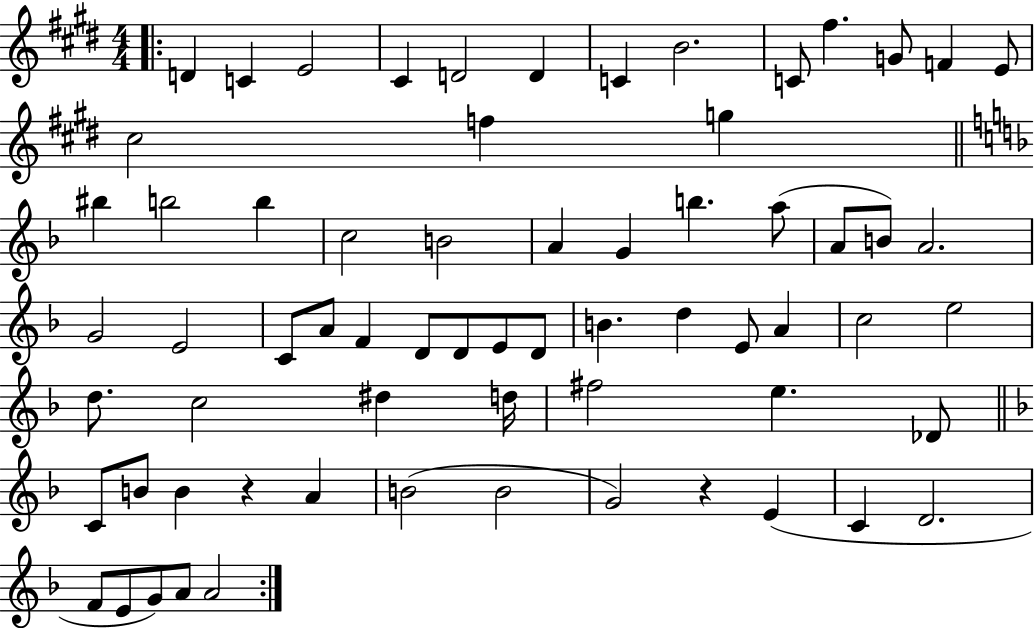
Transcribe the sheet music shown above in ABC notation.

X:1
T:
M:4/4
L:1/8
K:E
|: =D2 =C2 E4 | C2 =D4 =D2 | =C2 B6 | =C f3 =G =F2 E |
c4 =f2 =g2 ||
K:F
^b2 =b4 =b2 | c4 =B4 | A2 G2 =b3 (a | A =B) A6 |
G4 E4 | C A F2 D D E D | =B3 d2 E A2 | c4 e4 |
d3/2 c4 ^d2 =d/2 | ^f4 e3 _D ||
K:F
C =B =B2 z2 A2 | (=B4 =B4 | G4) z2 (E2 | C2 D6 |
F E G) A A4 :|